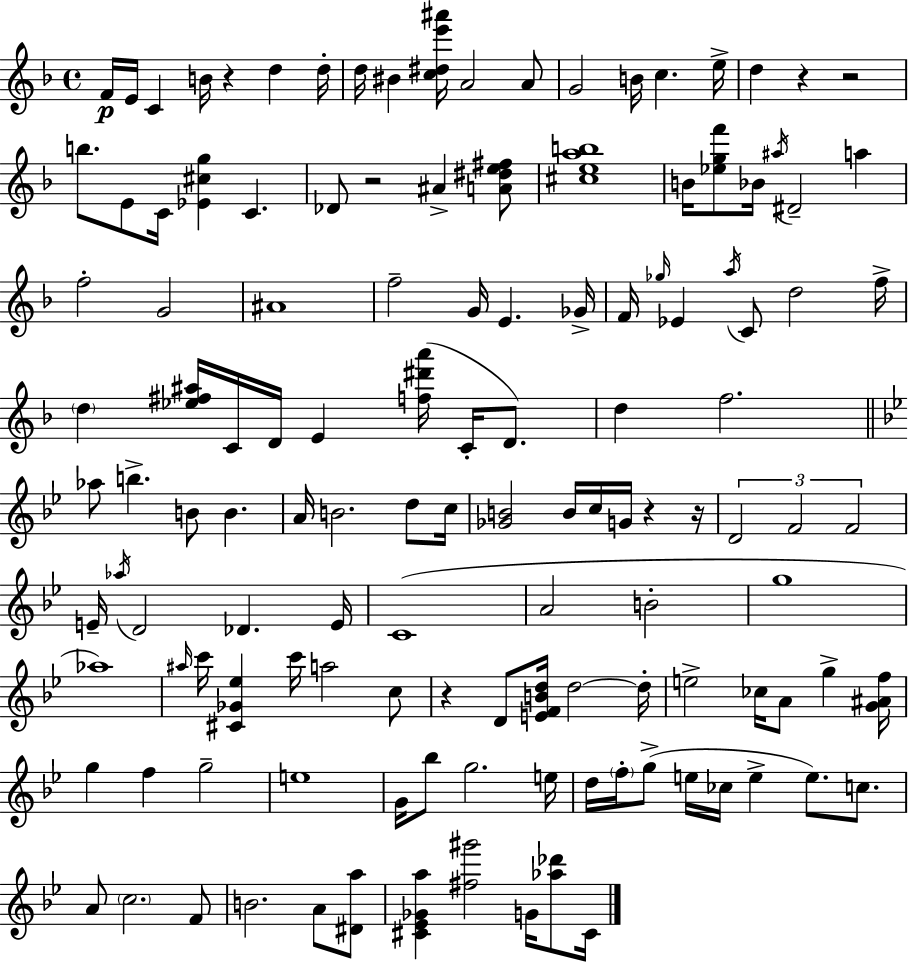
{
  \clef treble
  \time 4/4
  \defaultTimeSignature
  \key d \minor
  f'16\p e'16 c'4 b'16 r4 d''4 d''16-. | d''16 bis'4 <c'' dis'' e''' ais'''>16 a'2 a'8 | g'2 b'16 c''4. e''16-> | d''4 r4 r2 | \break b''8. e'8 c'16 <ees' cis'' g''>4 c'4. | des'8 r2 ais'4-> <a' dis'' e'' fis''>8 | <cis'' e'' a'' b''>1 | b'16 <ees'' g'' f'''>8 bes'16 \acciaccatura { ais''16 } dis'2-- a''4 | \break f''2-. g'2 | ais'1 | f''2-- g'16 e'4. ges'16-> | f'16 \grace { ges''16 } ees'4 \acciaccatura { a''16 } c'8 d''2 f''16-> | \break \parenthesize d''4 <ees'' fis'' ais''>16 c'16 d'16 e'4 <f'' dis''' a'''>16( c'16-. d'8.) | d''4 f''2. | \bar "||" \break \key g \minor aes''8 b''4.-> b'8 b'4. | a'16 b'2. d''8 c''16 | <ges' b'>2 b'16 c''16 g'16 r4 r16 | \tuplet 3/2 { d'2 f'2 f'2 } | \break e'16-- \acciaccatura { aes''16 } d'2 des'4. e'16 | c'1( | a'2 b'2-. | g''1 | \break aes''1) | \grace { ais''16 } c'''16 <cis' ges' ees''>4 c'''16 a''2 c''8 | r4 d'8 <e' f' b' d''>16 d''2~ d''16-. | e''2-> ces''16 a'8 g''4-> <g' ais' f''>16 | \break g''4 f''4 g''2-- | e''1 | g'16 bes''8 g''2. e''16 | d''16 \parenthesize f''16-. g''8->( e''16 ces''16 e''4-> e''8.) c''8. | \break a'8 \parenthesize c''2. f'8 | b'2. a'8 <dis' a''>8 | <cis' ees' ges' a''>4 <fis'' gis'''>2 g'16 <aes'' des'''>8 cis'16 | \bar "|."
}